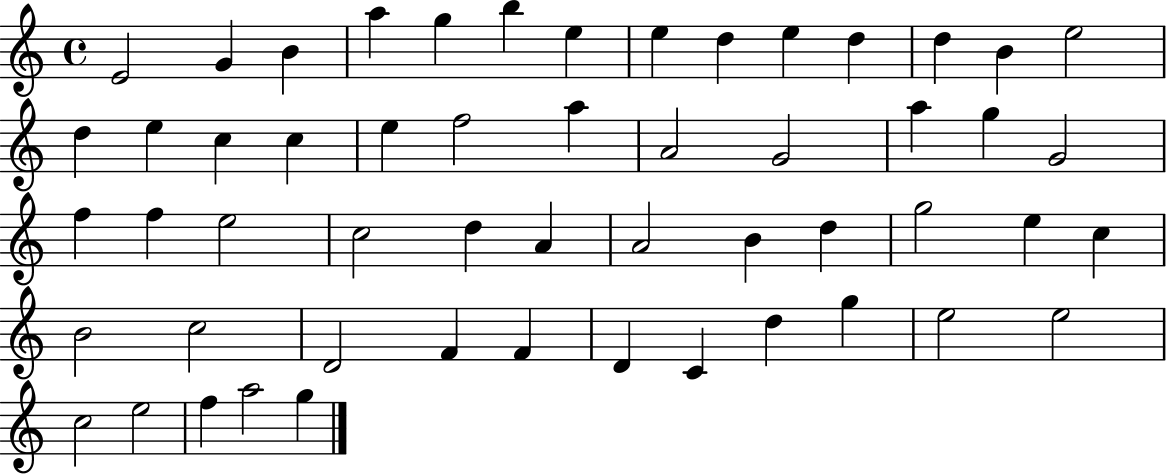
E4/h G4/q B4/q A5/q G5/q B5/q E5/q E5/q D5/q E5/q D5/q D5/q B4/q E5/h D5/q E5/q C5/q C5/q E5/q F5/h A5/q A4/h G4/h A5/q G5/q G4/h F5/q F5/q E5/h C5/h D5/q A4/q A4/h B4/q D5/q G5/h E5/q C5/q B4/h C5/h D4/h F4/q F4/q D4/q C4/q D5/q G5/q E5/h E5/h C5/h E5/h F5/q A5/h G5/q